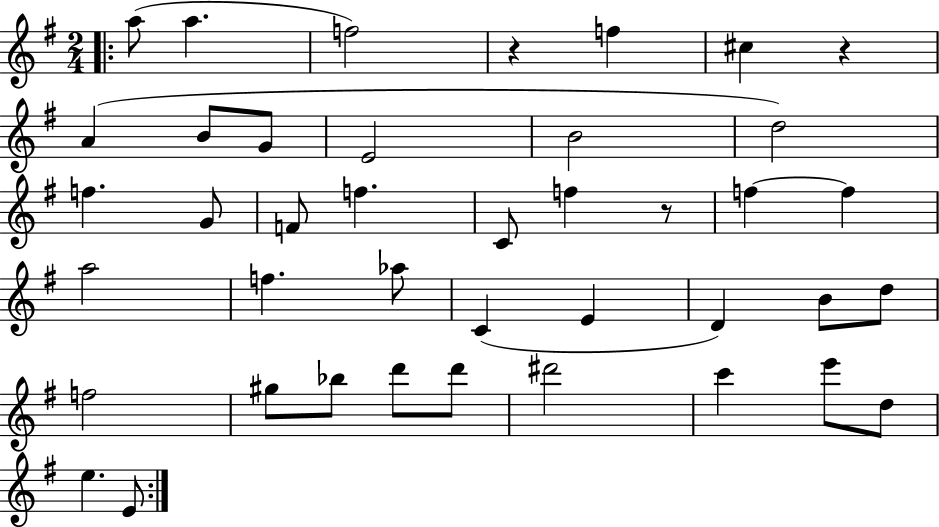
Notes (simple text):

A5/e A5/q. F5/h R/q F5/q C#5/q R/q A4/q B4/e G4/e E4/h B4/h D5/h F5/q. G4/e F4/e F5/q. C4/e F5/q R/e F5/q F5/q A5/h F5/q. Ab5/e C4/q E4/q D4/q B4/e D5/e F5/h G#5/e Bb5/e D6/e D6/e D#6/h C6/q E6/e D5/e E5/q. E4/e